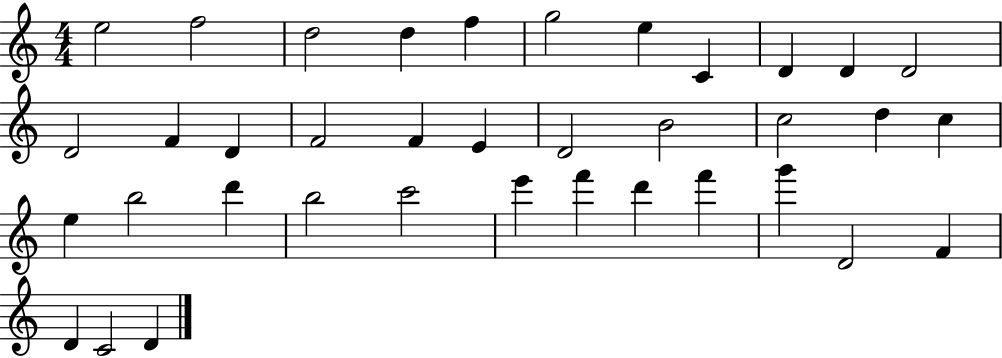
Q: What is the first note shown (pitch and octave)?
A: E5